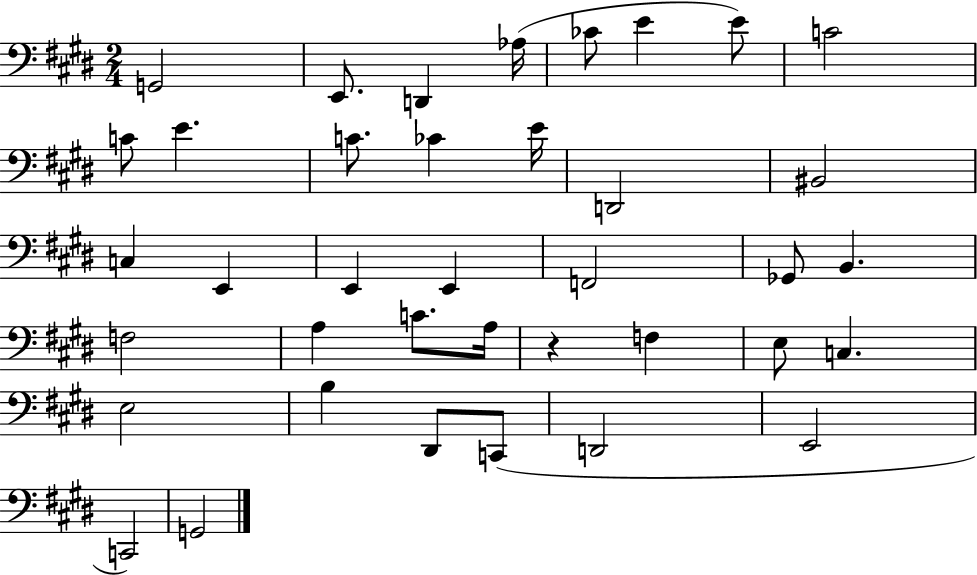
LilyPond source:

{
  \clef bass
  \numericTimeSignature
  \time 2/4
  \key e \major
  g,2 | e,8. d,4 aes16( | ces'8 e'4 e'8) | c'2 | \break c'8 e'4. | c'8. ces'4 e'16 | d,2 | bis,2 | \break c4 e,4 | e,4 e,4 | f,2 | ges,8 b,4. | \break f2 | a4 c'8. a16 | r4 f4 | e8 c4. | \break e2 | b4 dis,8 c,8( | d,2 | e,2 | \break c,2) | g,2 | \bar "|."
}